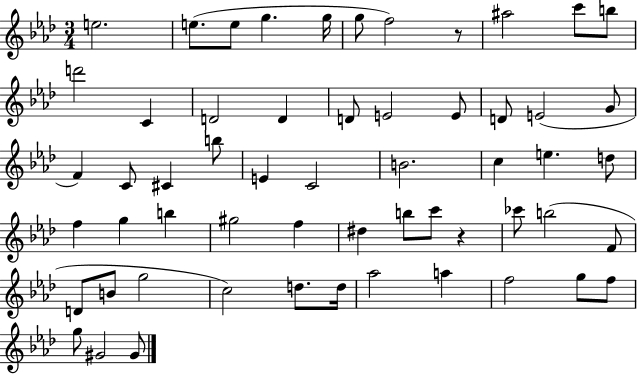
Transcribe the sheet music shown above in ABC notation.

X:1
T:
M:3/4
L:1/8
K:Ab
=e6 | (=e3/2 =e g3 g/2 | g f4) z | ^a4 c' =b |
=d'4 C2 | =D4 =D2 | =D =E4 =E | =D (=E4 G |
F2) C ^C2 =b | =E2 C4 | =B6 | c2 =e3 =d |
f2 g2 =b2 | ^g4 f2 | ^d2 =b c' z2 | _c' (=b4 F |
=D =B g4 | c4) =d3/2 =d/2 | a4 =a2 | f4 g f |
g ^G4 ^G |]